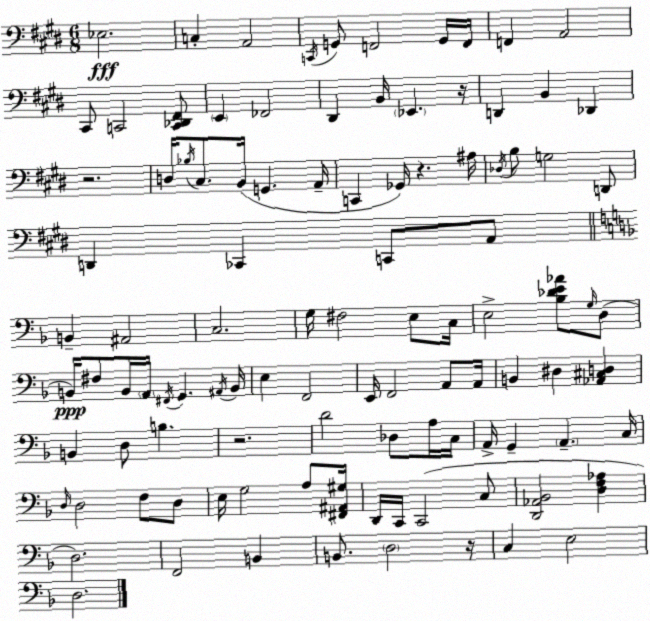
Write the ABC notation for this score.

X:1
T:
M:6/8
L:1/8
K:E clef=bass
!fff!_E,6 | .=C,2 A,,4 | {/=C,,/2} =G,, =F,,4 =G,,/2 =F,,/2 | =F,,2 A,,4 |
C,, =C,,4 [=C,,_D,,F,,] | E,,2 _F,,4 | D,,2 B,,/2 _E,,3 z/2 | =D,,2 B,,2 _D,,2 |
z6 | =D,/2 {/_B,/2} C,3/2 (=B,,/2 =G,,3 !tenuto!A,,/2 | =C,,2 _G,,/2) z3 ^A,/2 | {/_D,/2} B, =G,4 =D,, |
=D,,2 _C,,2 =C,, A,, ||
K:F clef=bass
!tenuto!=B,,2 ^A,,4 | C,6 | G,/2 ^F,4 E, C,/2 | !accent!E,4 [B,_DE_A] {G,/2} (=D, |
!ppp!=B,,/2) ^F, =B,,/2 A,,/2 {/^F,,/2} G,,3 {/^A,,/2} =B,,/2 | E,2 F,,4 | E,,/2 F,,4 A,, A,,/2 | =B,,2 ^D,2 [_A,,^C,=D,]2 |
=B,,2 D, =B,3 | z6 | D4 _D, A,/2 C,/2 | !accent!A,,/2 !tenuto!G,,2 !tenuto!A,,3 C,/2 |
{D,/2} D,4 F, D, | E,/2 G,4 A, [^F,,^A,,^G,]/2 | D,,/2 C,,/2 (C,,4 C, | [D,,_A,,B,,]4 [D,F,_A,]2 |
D,6) | F,,4 =B,,2 | =B,,3/2 D,4 z/2 | C,2 E,4 |
D,6 |]